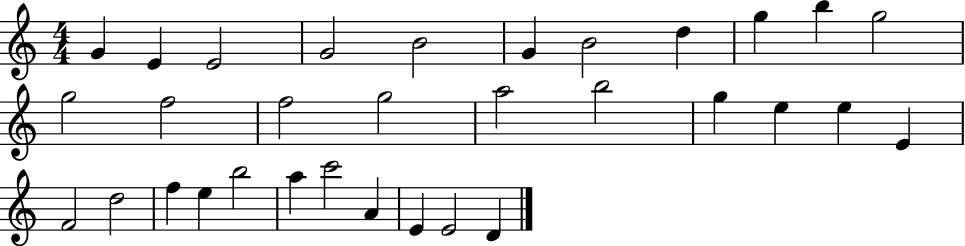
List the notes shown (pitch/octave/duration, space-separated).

G4/q E4/q E4/h G4/h B4/h G4/q B4/h D5/q G5/q B5/q G5/h G5/h F5/h F5/h G5/h A5/h B5/h G5/q E5/q E5/q E4/q F4/h D5/h F5/q E5/q B5/h A5/q C6/h A4/q E4/q E4/h D4/q